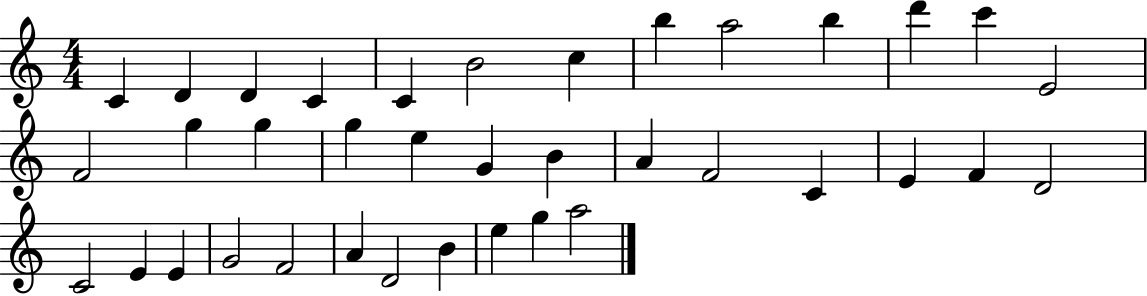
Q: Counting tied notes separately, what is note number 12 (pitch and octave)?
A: C6